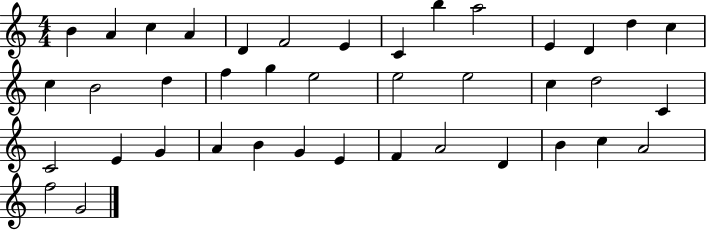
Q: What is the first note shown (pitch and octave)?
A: B4